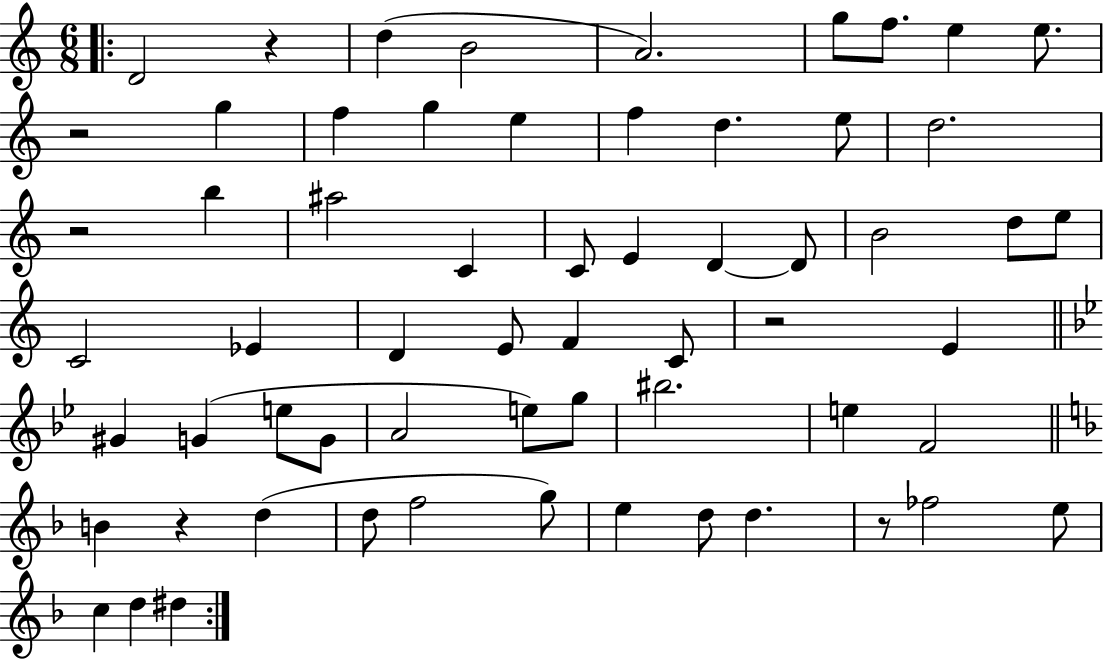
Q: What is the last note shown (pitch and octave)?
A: D#5